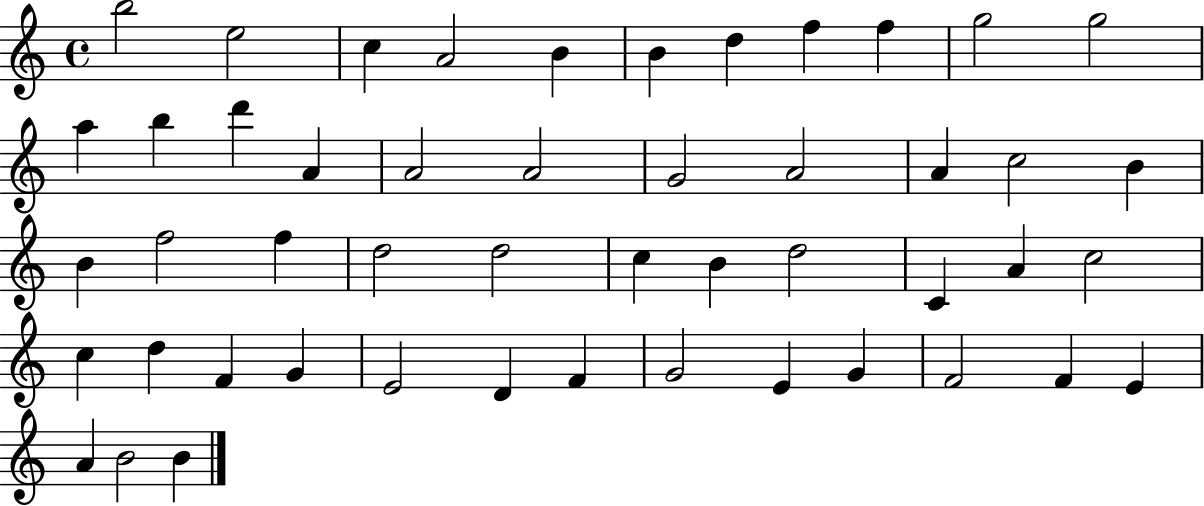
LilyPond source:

{
  \clef treble
  \time 4/4
  \defaultTimeSignature
  \key c \major
  b''2 e''2 | c''4 a'2 b'4 | b'4 d''4 f''4 f''4 | g''2 g''2 | \break a''4 b''4 d'''4 a'4 | a'2 a'2 | g'2 a'2 | a'4 c''2 b'4 | \break b'4 f''2 f''4 | d''2 d''2 | c''4 b'4 d''2 | c'4 a'4 c''2 | \break c''4 d''4 f'4 g'4 | e'2 d'4 f'4 | g'2 e'4 g'4 | f'2 f'4 e'4 | \break a'4 b'2 b'4 | \bar "|."
}